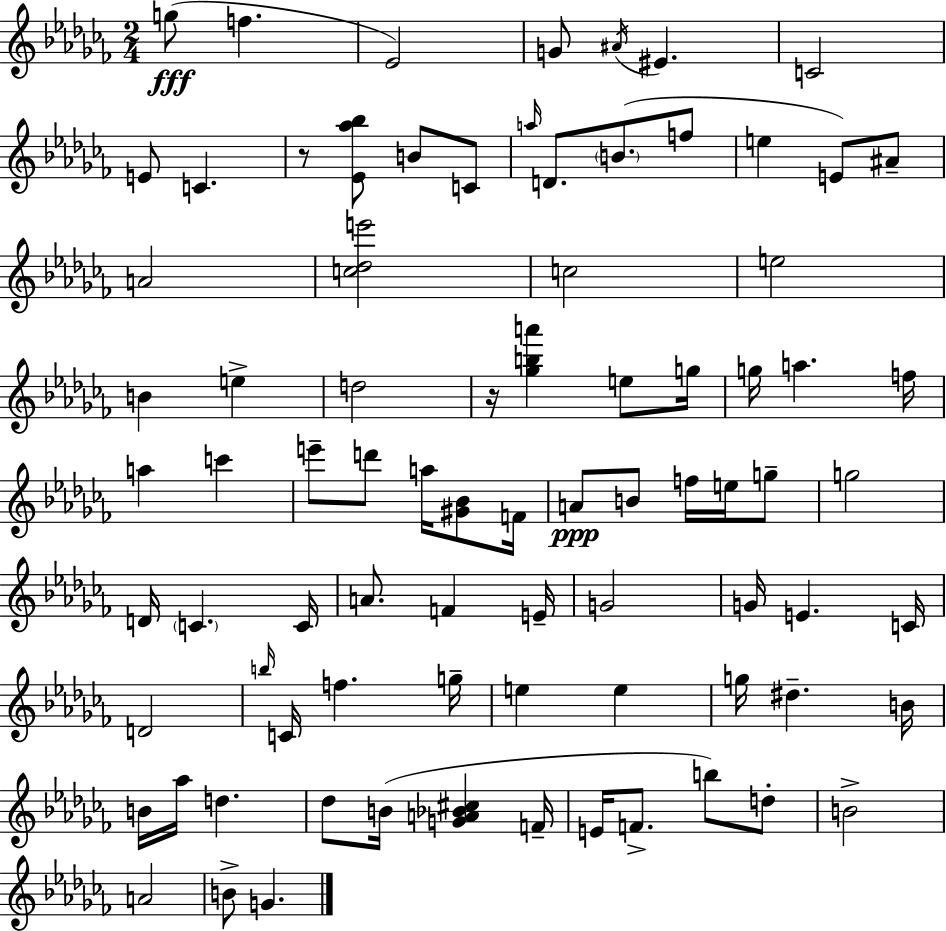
X:1
T:
M:2/4
L:1/8
K:Abm
(!fff!=g =f3 | E4) | =G {/^A/2} ^E3 | =C4 |
=E =C3 | z [Eab] =B =C | {=a/2} =D3/2 (=B3/2 =f | =e2 =E) !tenuto!^A |
=A4 | [=cd=e']4 | =c4 | =e4 |
=B2 !accent!=e2 | =d4 | z/2 [g=b=a']2 =e =g/2 | =g/2 =a3 =f/2 |
=a2 =c'2 | !tenuto!=e' =d' =a/2 [^GB] =F/2 | !ppp!=A =B =f/2 =e/2 !tenuto!=g | =g4 |
=D/2 =C3 =C/2 | =A3/2 =F2 !tenuto!=E/2 | =G4 | =G/2 =E3 =C/2 |
=D4 | {=b/2} =C/2 =f3 !tenuto!=g/2 | =e2 =e2 | =g/2 !tenuto!^d3 =B/2 |
=B/2 a/2 =d3 | d (=B/2 [=G=A_B^c]2 !tenuto!=F/2 | =E/2 !accent!=F3/2 =b) .=d | !accent!=B4 |
=A4 | !accent!=B =G3 |]